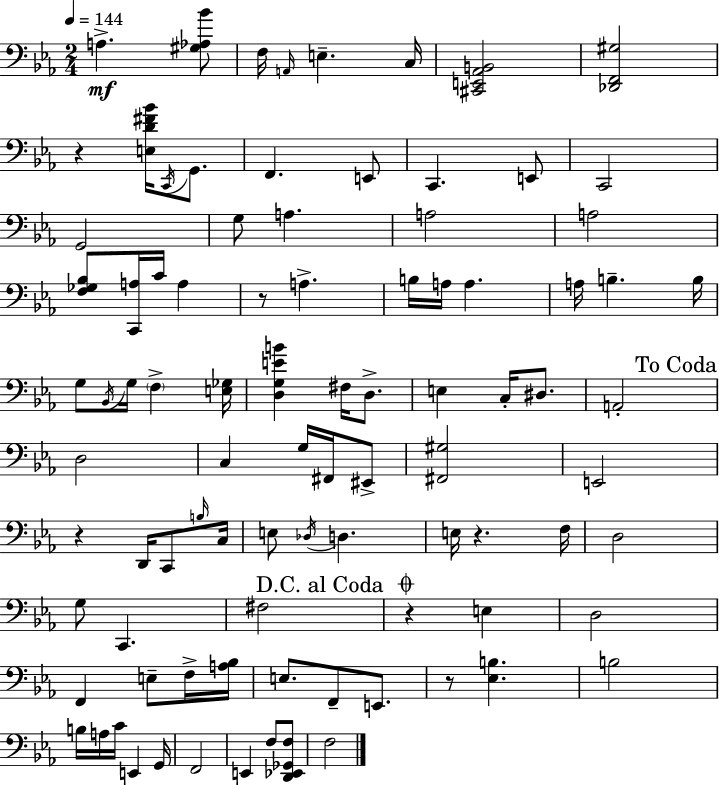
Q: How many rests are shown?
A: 6